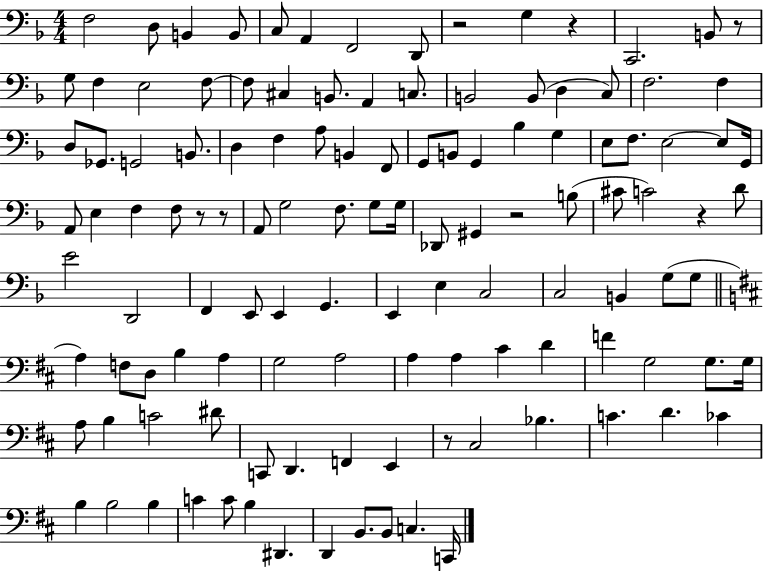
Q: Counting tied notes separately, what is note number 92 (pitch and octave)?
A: D#4